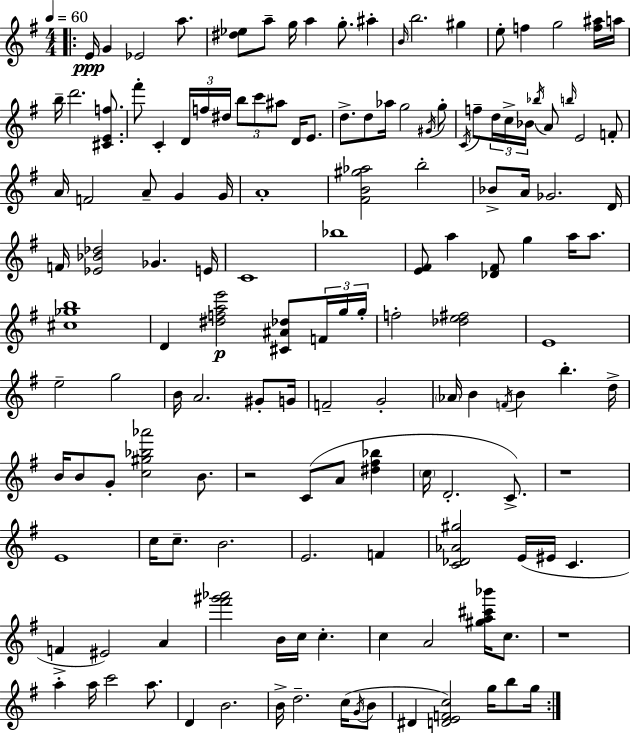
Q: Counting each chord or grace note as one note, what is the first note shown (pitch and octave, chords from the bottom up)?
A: E4